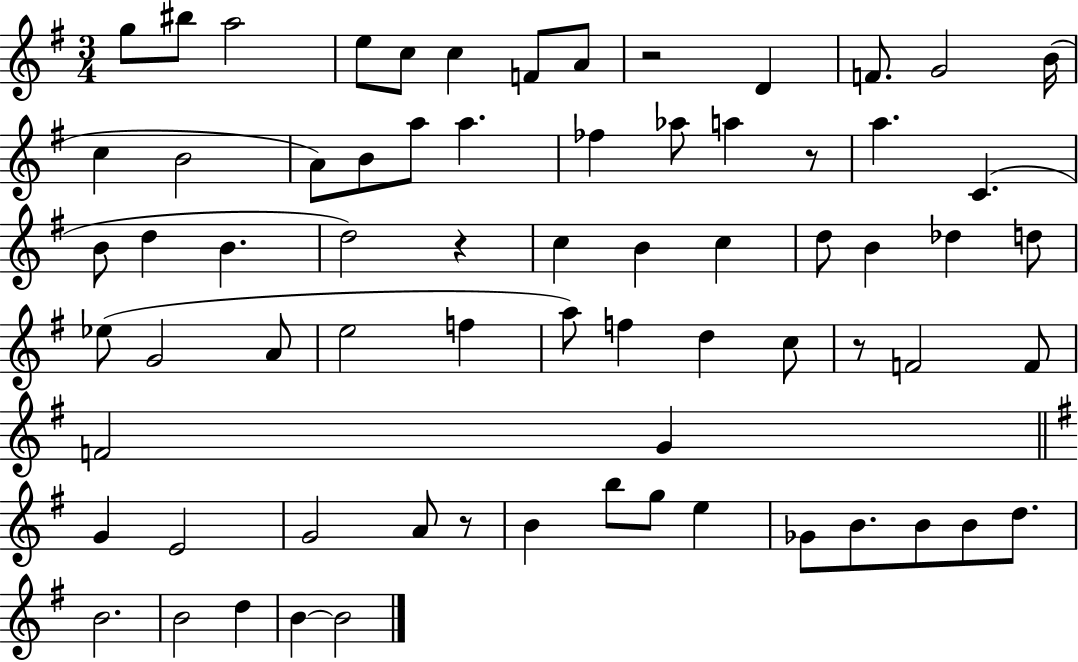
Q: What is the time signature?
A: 3/4